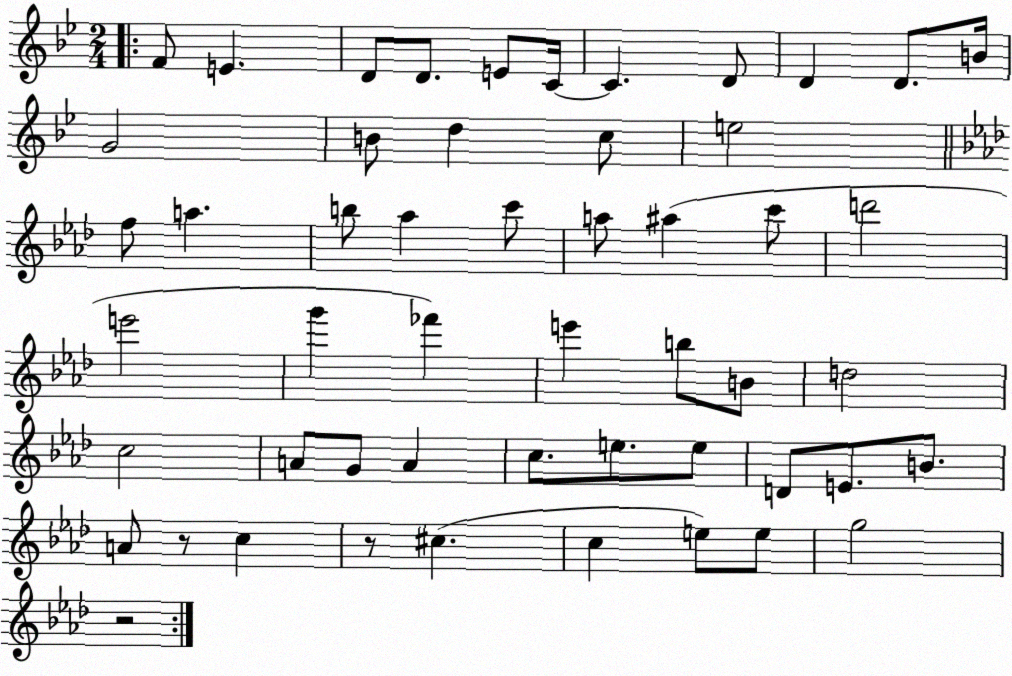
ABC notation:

X:1
T:
M:2/4
L:1/8
K:Bb
|: F =E3 | D D3/2 =E C/2- | C3 D | D2 D3/2 =B/2 |
G4 | =B d2 c | =e4 ||
K:Ab
f =a3 | =b a2 c' | =a (^a2 c' | =d'4 |
=e'4 | g'2 _f'2) | =e'2 =b =B | =d4 |
c4 | =A G =A2 | c3/2 =e3/2 =e | =D =E3/2 =B3/2 |
=A z c2 | z (^c3 | c2 =e) =e | g4 |
z4 :|